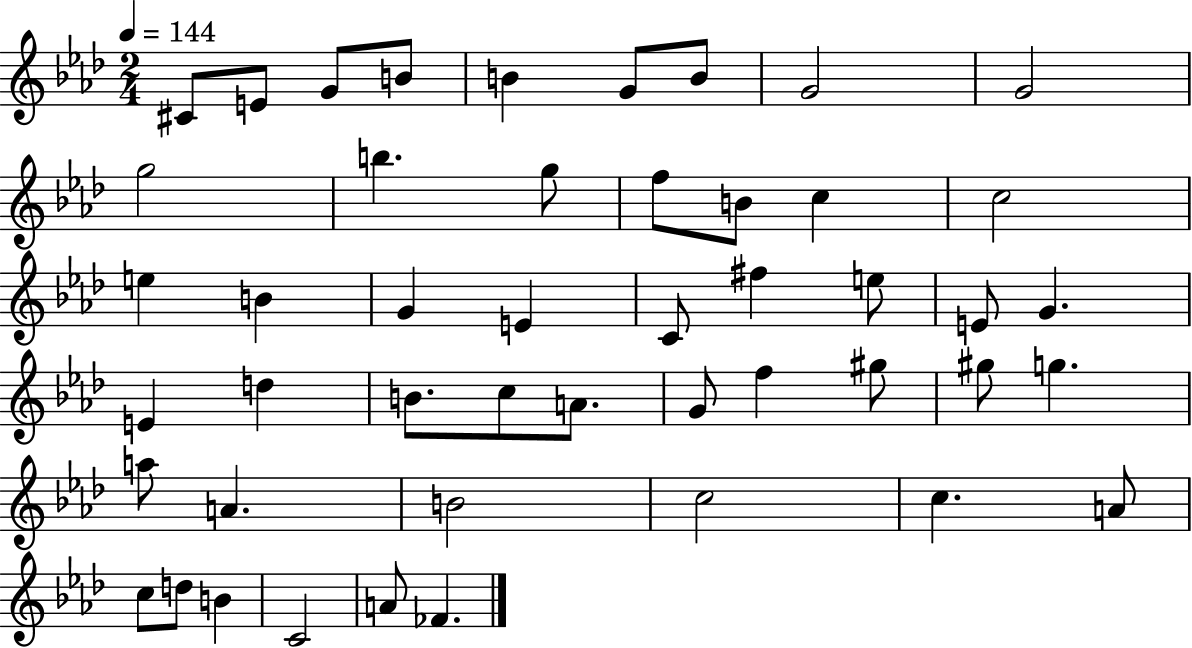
C#4/e E4/e G4/e B4/e B4/q G4/e B4/e G4/h G4/h G5/h B5/q. G5/e F5/e B4/e C5/q C5/h E5/q B4/q G4/q E4/q C4/e F#5/q E5/e E4/e G4/q. E4/q D5/q B4/e. C5/e A4/e. G4/e F5/q G#5/e G#5/e G5/q. A5/e A4/q. B4/h C5/h C5/q. A4/e C5/e D5/e B4/q C4/h A4/e Fb4/q.